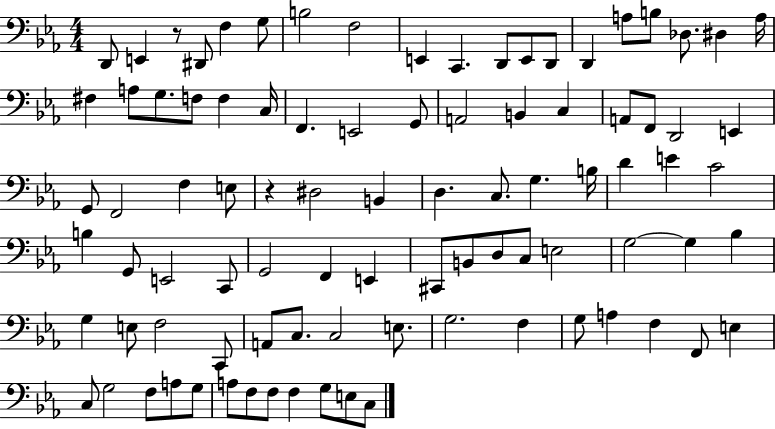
{
  \clef bass
  \numericTimeSignature
  \time 4/4
  \key ees \major
  d,8 e,4 r8 dis,8 f4 g8 | b2 f2 | e,4 c,4. d,8 e,8 d,8 | d,4 a8 b8 des8. dis4 a16 | \break fis4 a8 g8. f8 f4 c16 | f,4. e,2 g,8 | a,2 b,4 c4 | a,8 f,8 d,2 e,4 | \break g,8 f,2 f4 e8 | r4 dis2 b,4 | d4. c8. g4. b16 | d'4 e'4 c'2 | \break b4 g,8 e,2 c,8 | g,2 f,4 e,4 | cis,8 b,8 d8 c8 e2 | g2~ g4 bes4 | \break g4 e8 f2 c,8 | a,8 c8. c2 e8. | g2. f4 | g8 a4 f4 f,8 e4 | \break c8 g2 f8 a8 g8 | a8 f8 f8 f4 g8 e8 c8 | \bar "|."
}